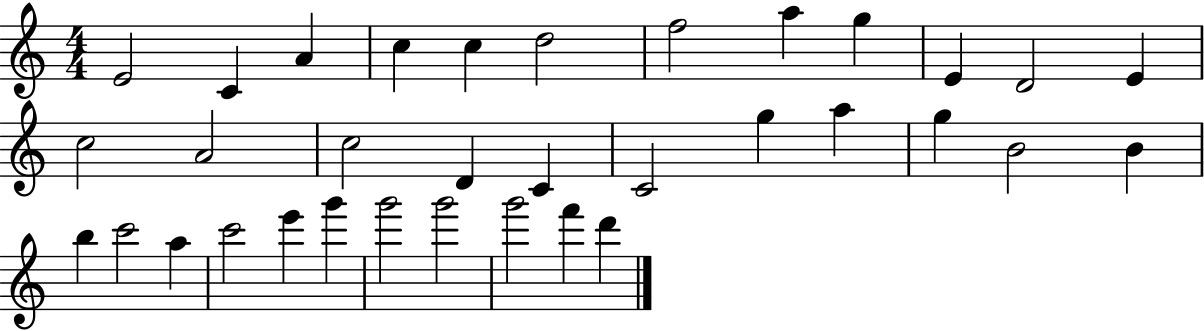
{
  \clef treble
  \numericTimeSignature
  \time 4/4
  \key c \major
  e'2 c'4 a'4 | c''4 c''4 d''2 | f''2 a''4 g''4 | e'4 d'2 e'4 | \break c''2 a'2 | c''2 d'4 c'4 | c'2 g''4 a''4 | g''4 b'2 b'4 | \break b''4 c'''2 a''4 | c'''2 e'''4 g'''4 | g'''2 g'''2 | g'''2 f'''4 d'''4 | \break \bar "|."
}